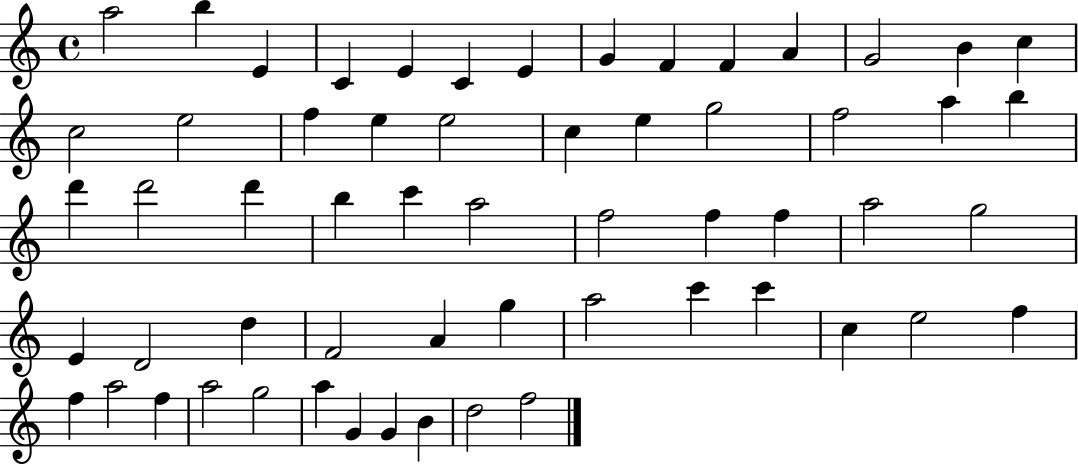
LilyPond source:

{
  \clef treble
  \time 4/4
  \defaultTimeSignature
  \key c \major
  a''2 b''4 e'4 | c'4 e'4 c'4 e'4 | g'4 f'4 f'4 a'4 | g'2 b'4 c''4 | \break c''2 e''2 | f''4 e''4 e''2 | c''4 e''4 g''2 | f''2 a''4 b''4 | \break d'''4 d'''2 d'''4 | b''4 c'''4 a''2 | f''2 f''4 f''4 | a''2 g''2 | \break e'4 d'2 d''4 | f'2 a'4 g''4 | a''2 c'''4 c'''4 | c''4 e''2 f''4 | \break f''4 a''2 f''4 | a''2 g''2 | a''4 g'4 g'4 b'4 | d''2 f''2 | \break \bar "|."
}